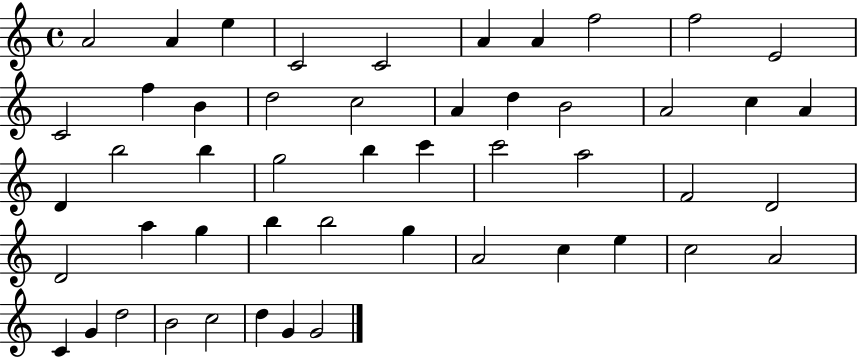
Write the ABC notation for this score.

X:1
T:
M:C
L:1/8
K:C
A4 A2 e2 | C4 C4 | A2 A2 f4 | f4 E4 |
C4 f2 B2 | d4 c4 | A2 d2 B4 | A4 c2 A2 |
D2 b4 b2 | g4 b2 c'2 | c'4 a4 | F4 D4 |
D4 a2 g2 | b2 b4 g2 | A4 c2 e2 | c4 A4 |
C2 G2 d4 | B4 c4 | d2 G2 G4 |]